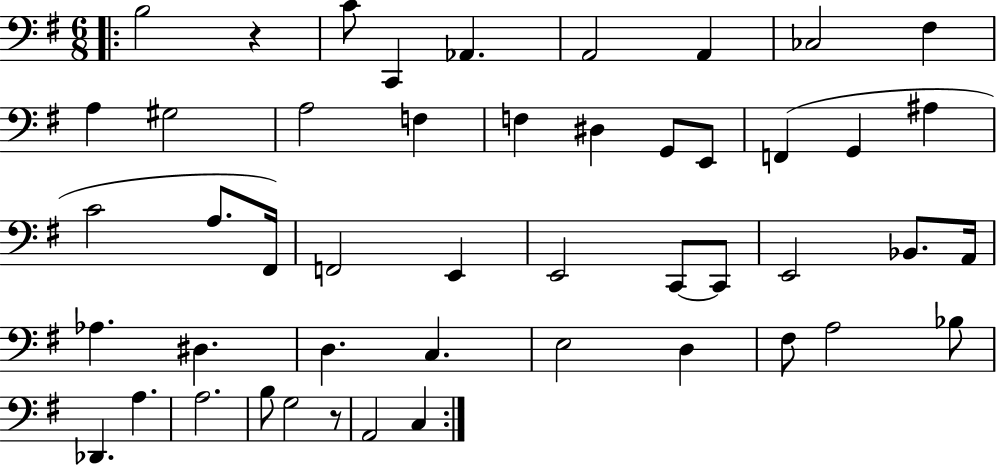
{
  \clef bass
  \numericTimeSignature
  \time 6/8
  \key g \major
  \repeat volta 2 { \bar ".|:" b2 r4 | c'8 c,4 aes,4. | a,2 a,4 | ces2 fis4 | \break a4 gis2 | a2 f4 | f4 dis4 g,8 e,8 | f,4( g,4 ais4 | \break c'2 a8. fis,16) | f,2 e,4 | e,2 c,8~ c,8 | e,2 bes,8. a,16 | \break aes4. dis4. | d4. c4. | e2 d4 | fis8 a2 bes8 | \break des,4. a4. | a2. | b8 g2 r8 | a,2 c4 | \break }
}